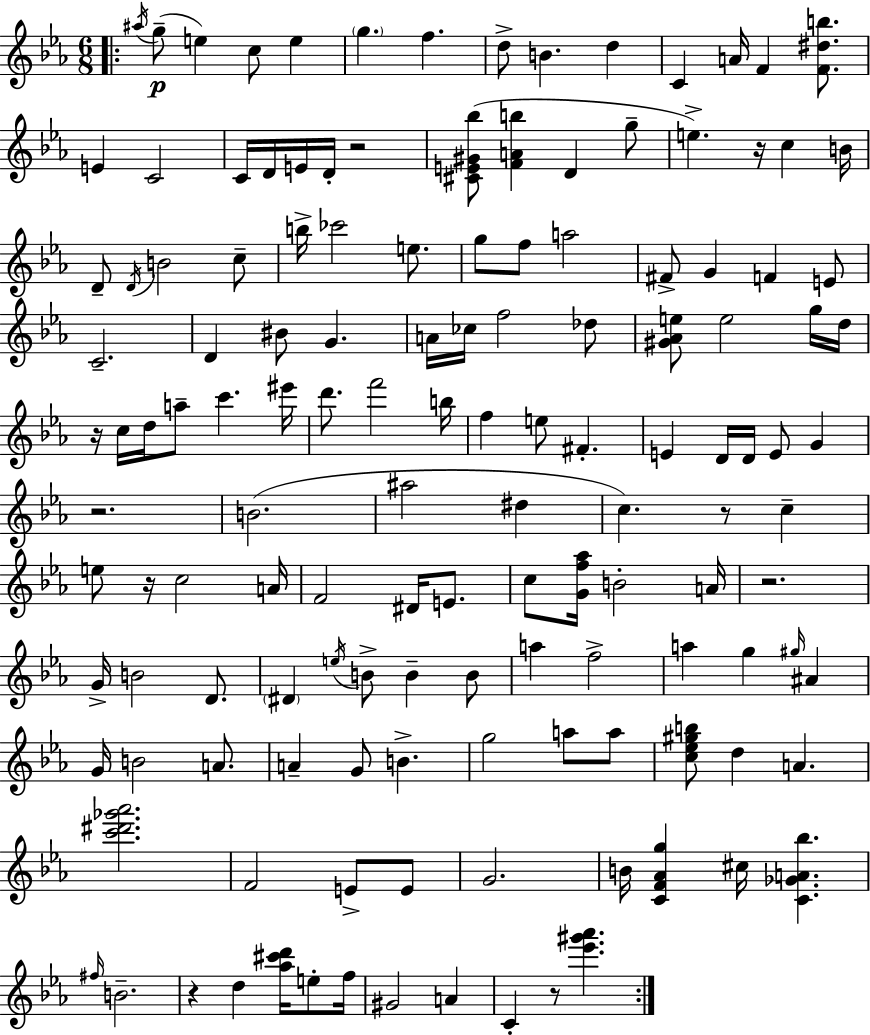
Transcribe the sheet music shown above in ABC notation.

X:1
T:
M:6/8
L:1/8
K:Cm
|: {/^a/2} (!p!!tenuto!g =e2) c =e2 | g3 f3 | !accent!d =B3 d2 | C2 =A/2 F2 [F^d=b]3/2 |
=E2 C4 | C/2 D/2 =E/2 .D/2 z4 | ([^C=E^Gb] [F=A=b]2 D2 !tenuto!=g | !accent!=e3) z/2 c2 =B/2 |
!tenuto!D {/D/2} =B4 !tenuto!c | !accent!=b/2 _c'4 =e3/2 | g f =a4 | !accent!^F G2 =F2 =E |
!tenuto!C6 | D2 ^B G3 | =A/2 _c/2 f4 _d | [^GA=e] =e4 =g/2 d/2 |
z/2 c/2 d/2 !tenuto!=a c'3 ^e'/2 | d'3/2 f'4 =b/2 | f2 =e .^F3 | =E2 D/2 D/2 =E G2 |
z6 | (=B6 | ^a4 ^d2 | c3) z !tenuto!c2 |
=e z/2 c4 =A/2 | F4 ^D/2 =E3/2 | c [Gfa]/2 .=B4 =A/2 | z6 |
!accent!G/2 =B4 D3/2 | ^D2 {/=e/2} !accent!=B !tenuto!=B2 =B | =a2 !accent!f4 | =a2 g2 {^g/2} ^A2 |
G/2 =B4 =A3/2 | !tenuto!=A2 G !accent!=B3 | g4 =a =a | [ce^g=b] d2 =A3 |
[c'^d'_g'a']6 | F4 !accent!=E =E | G6 | =B/2 [CFAg]2 ^c/2 [=C_G=A_b]3 |
{^f/2} !tenuto!=B6 | z2 d2 [a^c'd']/2 .=e f/2 | ^G4 =A2 | .C2 z [e'^g'a']3 :|